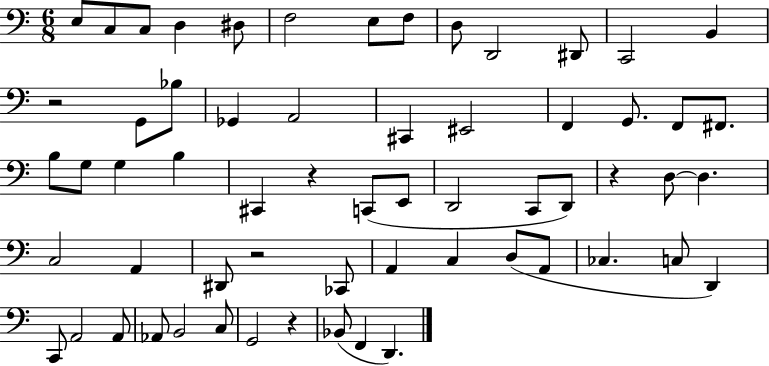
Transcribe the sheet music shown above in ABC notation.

X:1
T:
M:6/8
L:1/8
K:C clef=bass
E, C, C, D,2 ^D, | F,4 E, F, | D, D,,4 ^D,, | C,,4 B,,2 |
z4 G,, _B, | _G,,2 A,,4 | ^C,,2 ^E,,4 | F,,2 G,,3/2 F,, ^F,,3/2 |
B, G, G,2 B,2 | ^C,,2 z2 (=C,, E,, | D,,4 C,, D,,) | z2 D,- D,3 |
C,4 A,,2 | ^D,, z4 _C,, | A,,2 C,2 (D, A,, | _C,3 =C, D,,2) |
C,, A,,4 A,, | _A,, B,,4 C, | G,,4 z2 | (_B,, F,,2 D,,3) |]